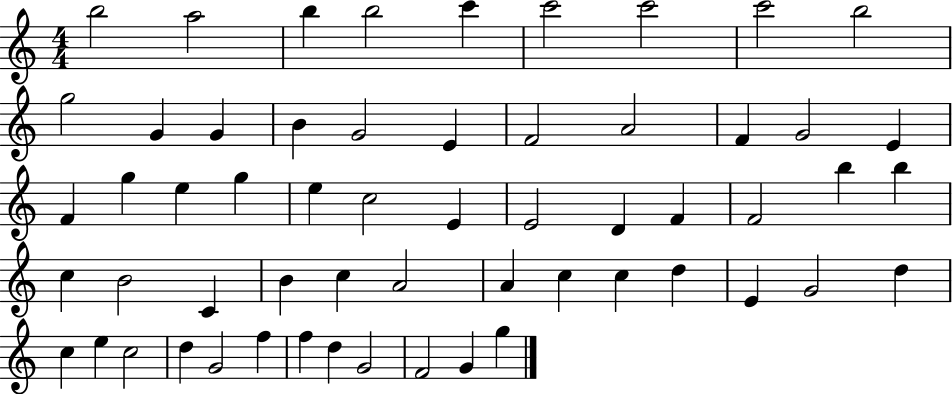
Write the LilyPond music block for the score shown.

{
  \clef treble
  \numericTimeSignature
  \time 4/4
  \key c \major
  b''2 a''2 | b''4 b''2 c'''4 | c'''2 c'''2 | c'''2 b''2 | \break g''2 g'4 g'4 | b'4 g'2 e'4 | f'2 a'2 | f'4 g'2 e'4 | \break f'4 g''4 e''4 g''4 | e''4 c''2 e'4 | e'2 d'4 f'4 | f'2 b''4 b''4 | \break c''4 b'2 c'4 | b'4 c''4 a'2 | a'4 c''4 c''4 d''4 | e'4 g'2 d''4 | \break c''4 e''4 c''2 | d''4 g'2 f''4 | f''4 d''4 g'2 | f'2 g'4 g''4 | \break \bar "|."
}